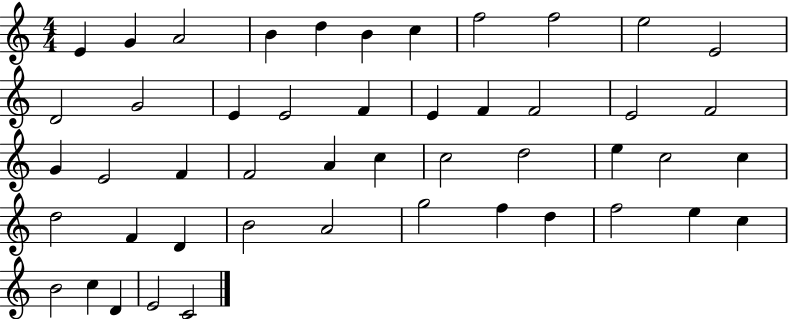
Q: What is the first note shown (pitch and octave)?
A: E4